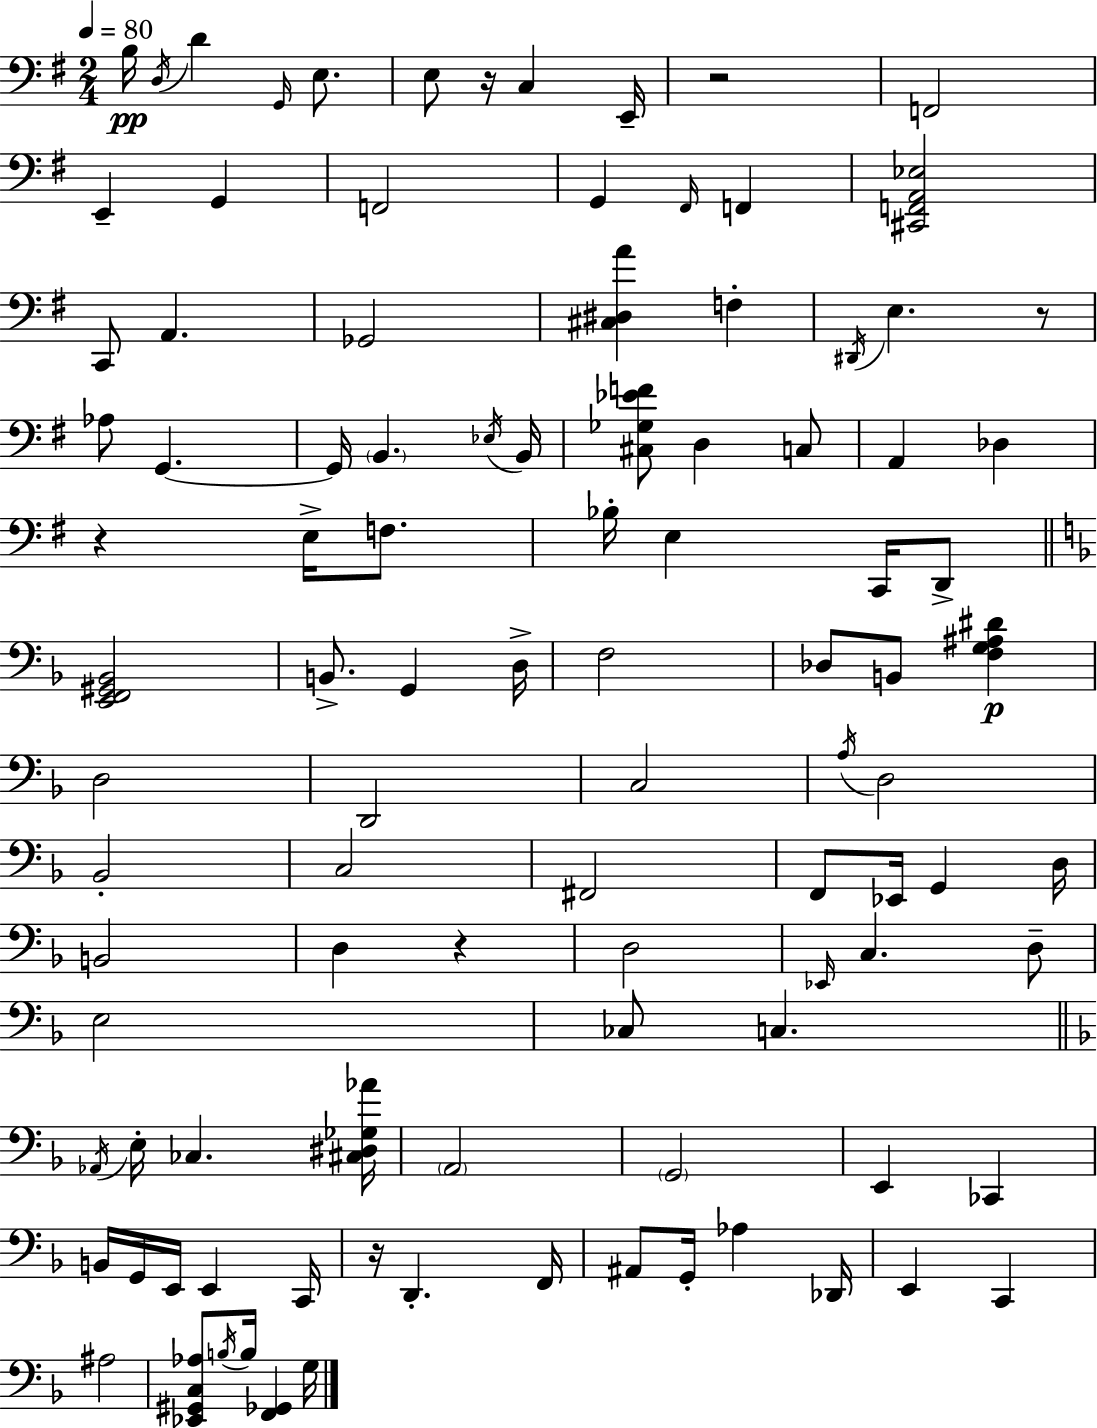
X:1
T:
M:2/4
L:1/8
Q:1/4=80
K:G clef=bass
!pp!B,/2 {/D,/2} D2 {G,,/2} E,3/2 | E, z/2 C,2 !tenuto!E,,/2 | z4 | =F,,4 |
!tenuto!E,,2 G,,2 | =F,,4 | G,,2 {F,,/2} =F,,2 | [^C,,=F,,A,,_E,]4 |
C,, A,,3 | _G,,4 | [^C,^D,A]2 .=F,2 | {/^D,,/2} E,3 z |
_A, G,,3- | G,,/2 B,,3 {/_E,/2} B,,/2 | [^C,_G,_E=F] D,2 =C, | A,,2 _D,2 |
z2 !accent!E,/2 =F,3/2 | ._B,/2 E,2 C,,/2 !accent!D,, ||
K:F clef=bass
[E,,F,,^G,,B,,]4 | !accent!=B,,3/2 G,,2 !accent!D,/2 | F,4 | _D, =B,, !p![F,G,^A,^D]2 |
D,4 | D,,4 | C,4 | {/A,/2} D,4 |
.B,,4 | C,4 | ^F,,4 | F,, _E,,/2 G,,2 D,/2 |
=B,,4 | D,2 z2 | D,4 | {_E,,/2} C,3 !tenuto!D, |
E,4 | _C, =C,3 ||
K:Dm clef=bass
{/_A,,/2} .E,/2 _C,3 [^C,^D,_G,_A]/2 | A,,4 | G,,4 | E,,2 _C,,2 |
=B,,/2 G,,/2 E,,/2 E,,2 C,,/2 | z/2 .D,,3 F,,/2 | ^A,, .G,,/2 _A,2 _D,,/2 | E,,2 C,,2 |
^A,4 | [_E,,^G,,C,_A,] {/=B,/2} =B,/2 [F,,_G,,]2 =G,/2 |]